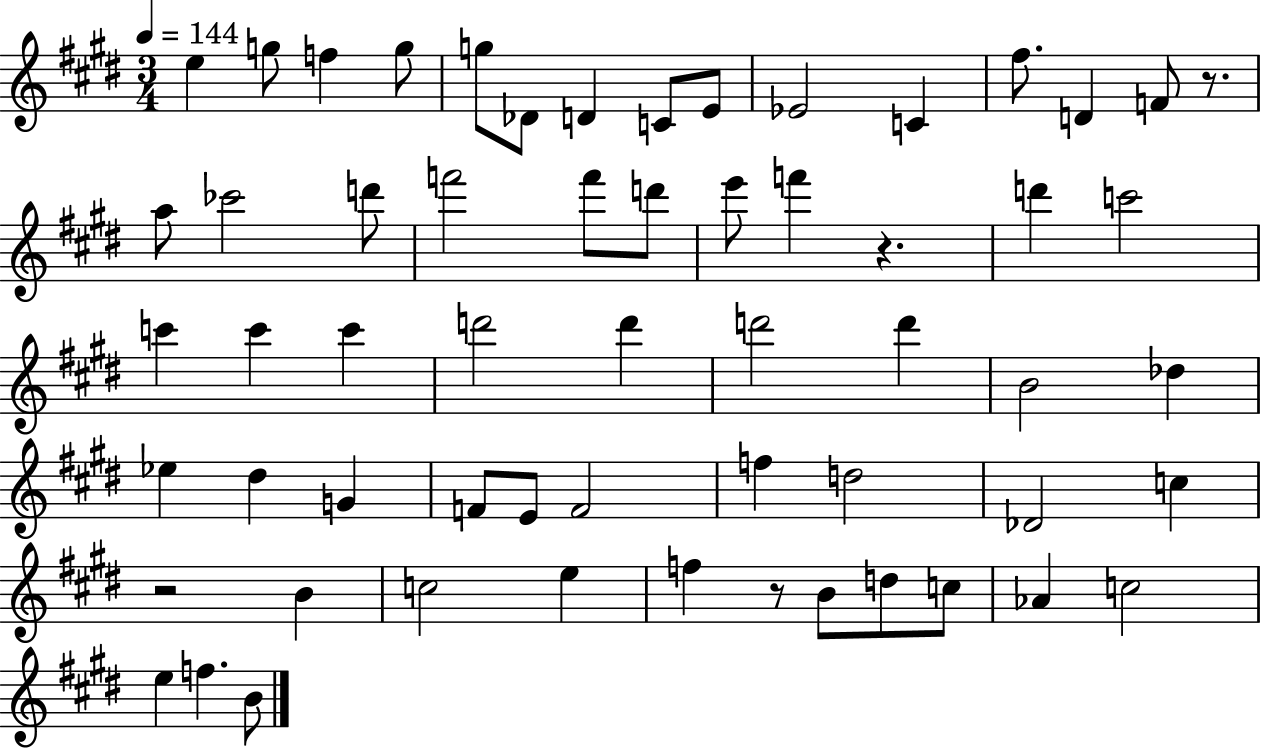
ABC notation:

X:1
T:
M:3/4
L:1/8
Q:1/4=144
K:E
e2 =g =f2 =g | =g _D =D2 =C E | _E4 =C2 | f3/2 =D2 =F z3/2 |
a _c'4 =d' | =f'4 =f' =d' | e' =f'2 z3 | =d'2 =c'4 |
=c'2 =c'2 =c'2 | =d'4 =d'2 | =d'4 =d'2 | B4 _d2 |
_e2 d2 =G2 | =F E =F4 | =f2 =d4 | _D4 =c2 |
z4 B2 | =c4 e2 | =f2 z B =d =c | _A2 =c4 |
e2 =f3 B |]